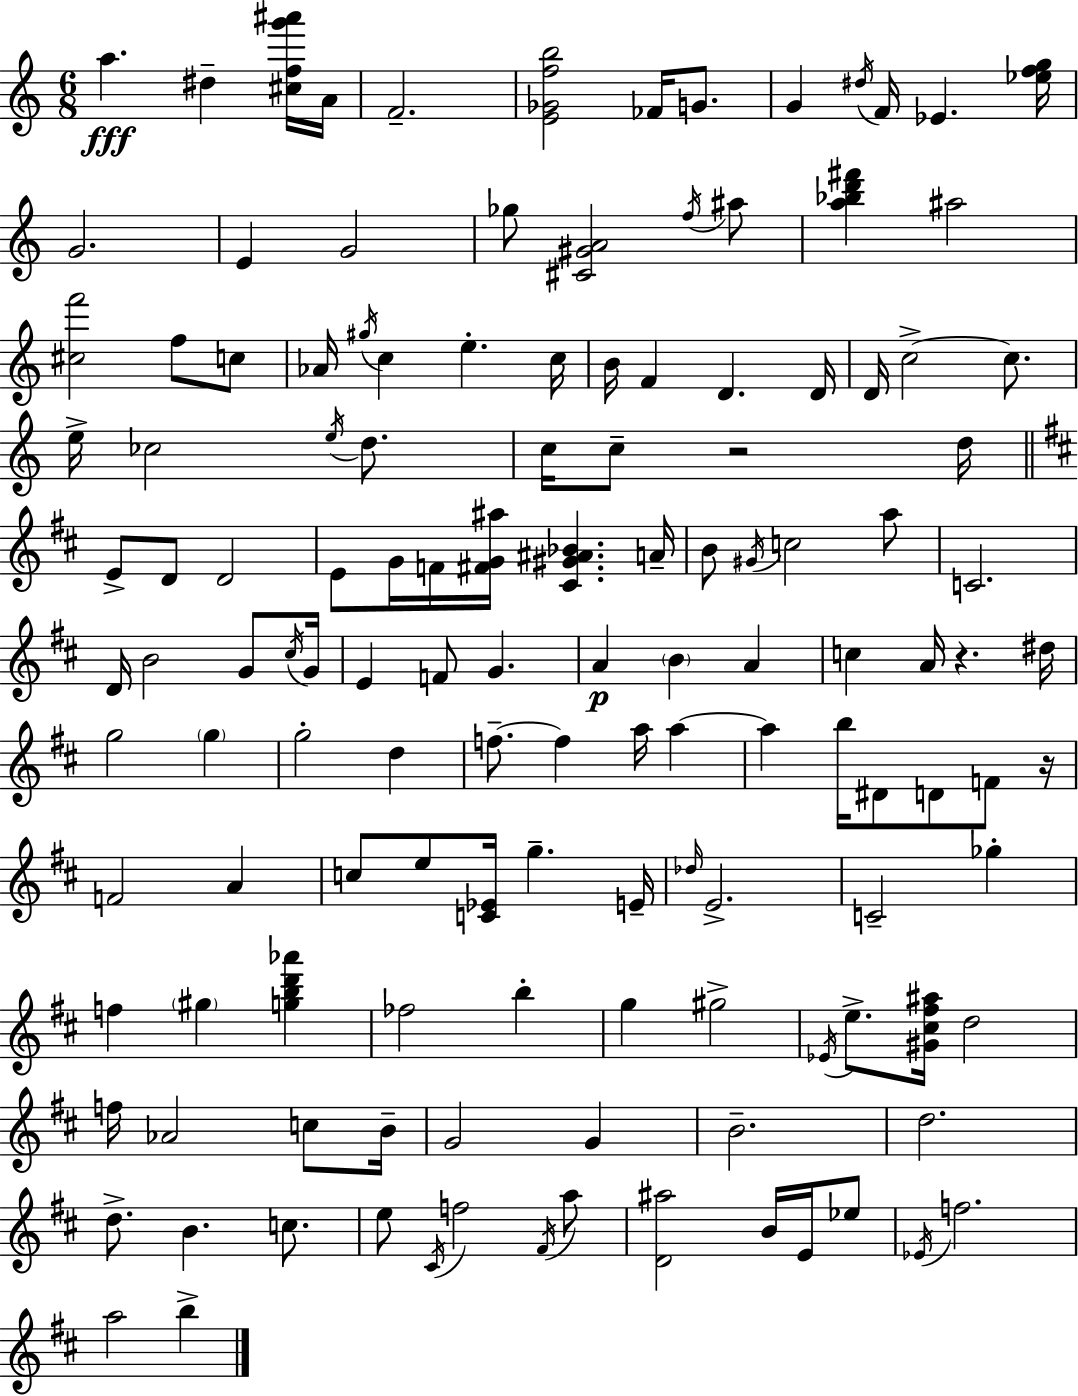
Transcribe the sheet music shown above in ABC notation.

X:1
T:
M:6/8
L:1/8
K:C
!fff!a3 !tenuto!^d2 [^cfg'^a']/2 =A/2 | !tenuto!F6 | [E_Gfb]4 _F/2 =G3/2 | G2 {/^d/2} F/2 _E3 [_efg]/2 |
G6 | E2 G4 | _g [^C^GA]4 {/f/2} ^a | [a_bd'^f']2 ^a4 |
[^cf']4 f =c | _A/2 {/^g/2} c2 .e3 c/2 | B/2 F2 D3 D/2 | D/2 !accent!c4- c3/2 |
!accent!e/2 _c4 {/e/2} d3/2 | c/2 !tenuto!c z4 d/2 ||
K:D
!accent!E D D4 | E G/2 =F/2 [^FG^a]/2 [C^G^A_B]3 !tenuto!=A/2 | B {/^G/2} =c4 a | =C6 |
D/2 B4 G {/c/2} G/2 | E2 =F G3 | !p!A2 B2 A2 | =c2 A/2 z3 ^d/2 |
g4 g2 | .g4 d2 | !tenuto!=f3/2- =f2 a/2 a2- | a2 b/2 ^D =D =F z/2 |
=F4 A2 | =c e [=C_E]/2 !tenuto!g3 !tenuto!=E/2 | {_d/2} !accent!E6 | !tenuto!=C4 ._g2 |
=f2 ^g2 [=gbd'_a']2 | _f4 .b2 | g2 !accent!^g4 | {/_E/2} !accent!=e3/2 [^Gcf^a]/2 d4 |
=f/2 _A4 =c !tenuto!B/2 | G4 G2 | !tenuto!B6 | d6 |
!accent!d3/2 B3 =c3/2 | e {/C/2} =f4 {/^F/2} a | [D^a]4 B/2 E/2 _e | {/_E/2} =f6 |
a4 !accent!b2 |]